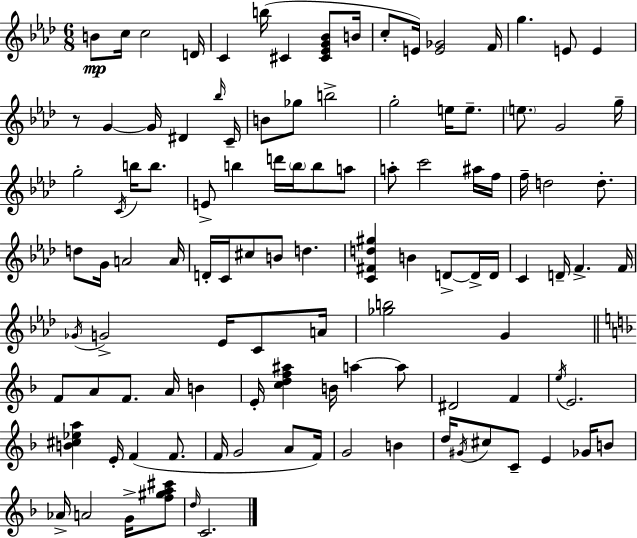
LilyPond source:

{
  \clef treble
  \numericTimeSignature
  \time 6/8
  \key aes \major
  b'8\mp c''16 c''2 d'16 | c'4 b''16( cis'4 <cis' ees' g' bes'>8 b'16 | c''8-. e'16) <e' ges'>2 f'16 | g''4. e'8 e'4 | \break r8 g'4~ g'16 dis'4 \grace { bes''16 } c'16-- | b'8 ges''8 b''2-> | g''2-. e''16 e''8.-- | \parenthesize e''8. g'2 g''16-- | \break g''2-. \acciaccatura { c'16 } b''16 b''8. | e'8-> b''4 d'''16 \parenthesize b''16 b''8 a''8 | a''8-. c'''2 ais''16 f''16 | f''16-- d''2 d''8.-. | \break d''8 g'16 a'2 a'16 | d'16-. c'16 cis''8 b'8 d''4. | <c' fis' d'' gis''>4 b'4 d'8->~ d'16-> d'16 | c'4 d'16-- f'4.-> f'16 | \break \acciaccatura { ges'16 } g'2-> ees'16 c'8 a'16 | <ges'' b''>2 g'4 | \bar "||" \break \key f \major f'8 a'8 f'8. a'16 b'4 | e'16-. <c'' d'' f'' ais''>4 b'16 a''4~ a''8 | dis'2 f'4 | \acciaccatura { e''16 } e'2. | \break <b' cis'' ees'' a''>4 e'16-. f'4( f'8. | f'16 g'2 a'8 f'16) | g'2 b'4 | d''16 \acciaccatura { gis'16 } cis''8 c'8-- e'4 ges'16 b'8 | \break aes'16-> a'2 g'16-> <f'' gis'' a'' cis'''>8 | \grace { d''16 } c'2. | \bar "|."
}